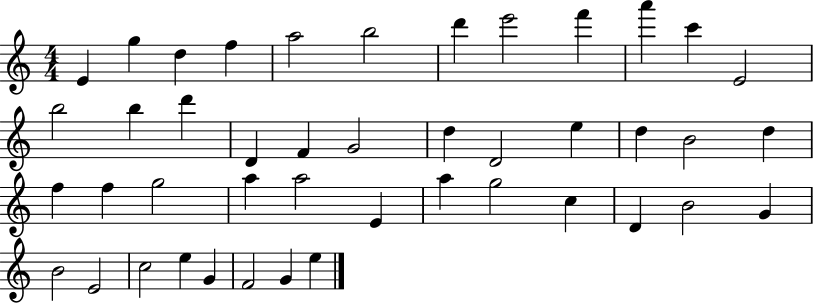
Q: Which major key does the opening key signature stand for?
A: C major